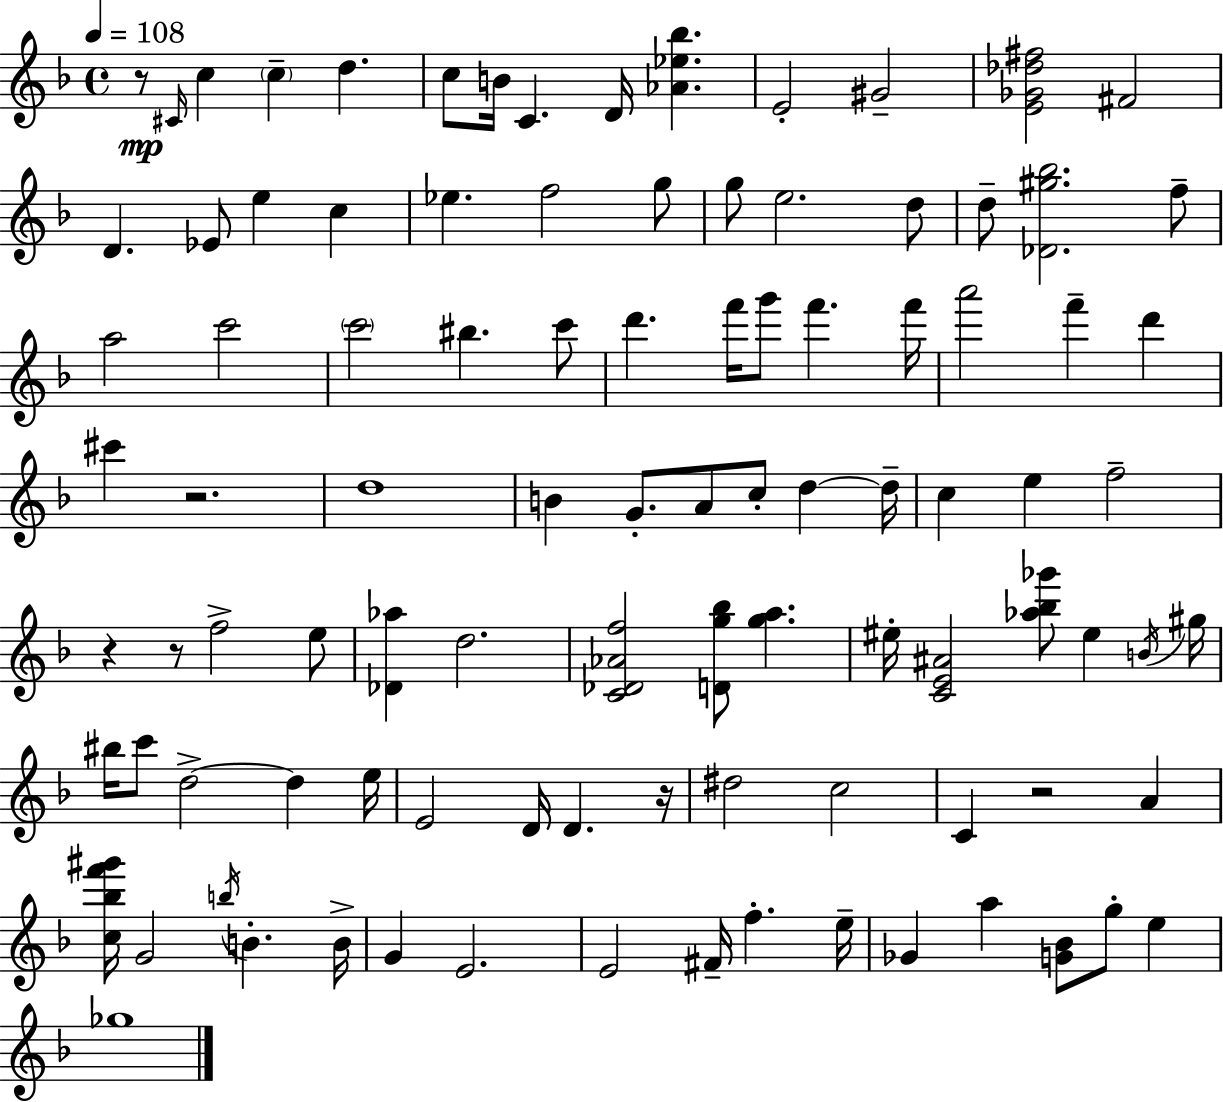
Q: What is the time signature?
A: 4/4